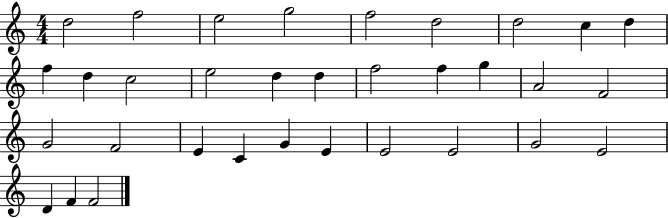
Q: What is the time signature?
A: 4/4